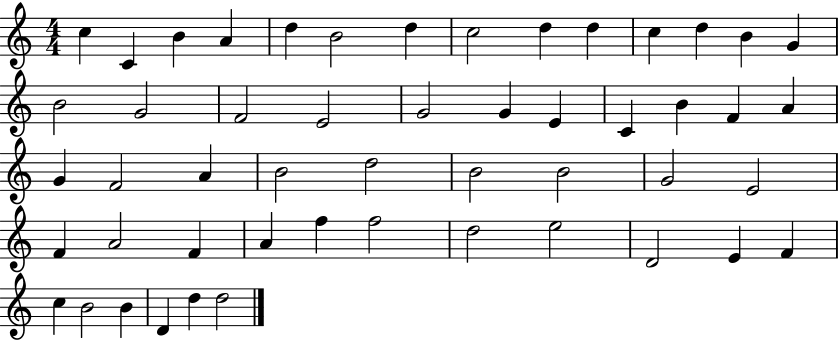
X:1
T:
M:4/4
L:1/8
K:C
c2 C2 B2 A2 | d2 B4 d2 | c4 d2 d2 | c2 d2 B2 G2 |
B4 G4 | F4 E4 | G4 G2 E2 | C2 B2 F2 A2 |
G2 F4 A2 | B4 d4 | B4 B4 | G4 E4 |
F2 A4 F2 | A2 f2 f4 | d4 e4 | D4 E2 F2 |
c2 B4 B2 | D2 d2 d4 |]